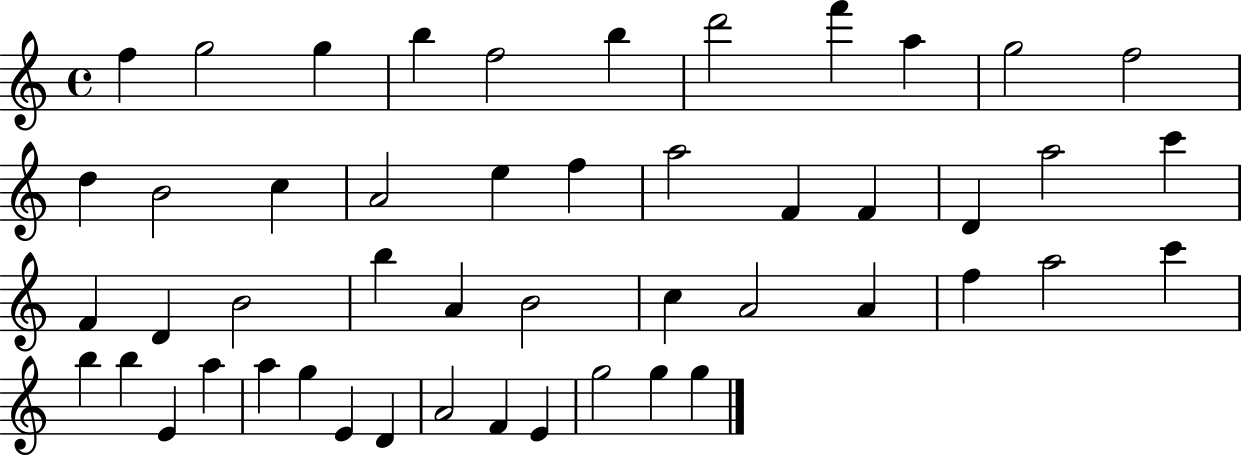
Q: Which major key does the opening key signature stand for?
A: C major